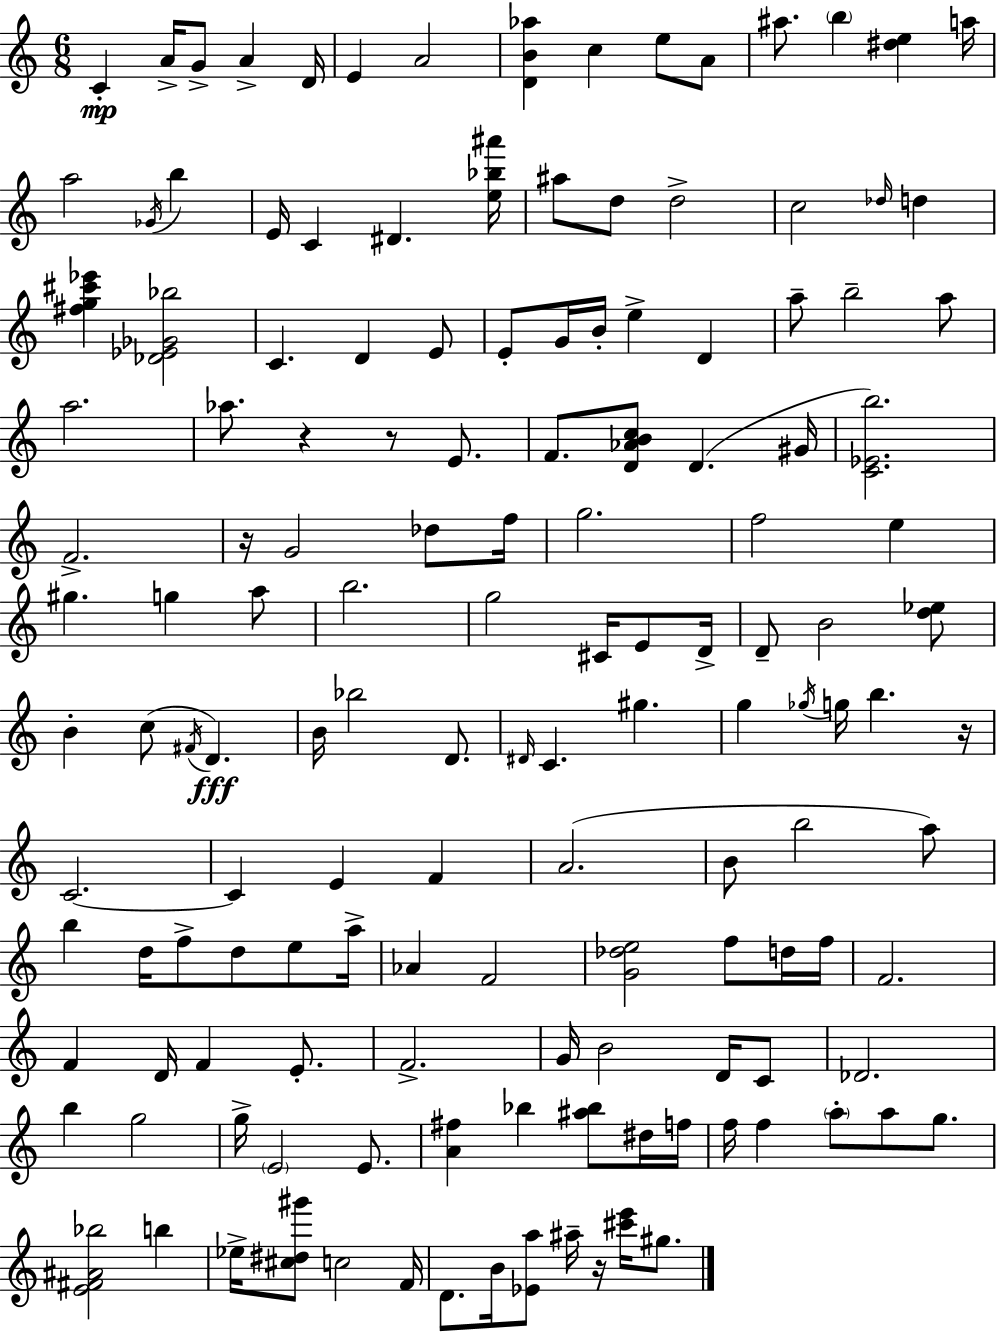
{
  \clef treble
  \numericTimeSignature
  \time 6/8
  \key c \major
  c'4-.\mp a'16-> g'8-> a'4-> d'16 | e'4 a'2 | <d' b' aes''>4 c''4 e''8 a'8 | ais''8. \parenthesize b''4 <dis'' e''>4 a''16 | \break a''2 \acciaccatura { ges'16 } b''4 | e'16 c'4 dis'4. <e'' bes'' ais'''>16 | ais''8 d''8 d''2-> | c''2 \grace { des''16 } d''4 | \break <fis'' g'' cis''' ees'''>4 <des' ees' ges' bes''>2 | c'4. d'4 e'8 | e'8-. g'16 b'16-. e''4-> d'4 | a''8-- b''2-- a''8 | \break a''2. | aes''8. r4 r8 e'8. | f'8. <d' aes' b' c''>8 d'4.( gis'16 | <c' ees' b''>2.) | \break f'2.-> | r16 g'2 des''8 f''16 | g''2. | f''2 e''4 | \break gis''4. g''4 a''8 | b''2. | g''2 cis'16 e'8 d'16-> | d'8-- b'2 <d'' ees''>8 | \break b'4-. c''8( \acciaccatura { fis'16 }\fff d'4.) | b'16 bes''2 d'8. | \grace { dis'16 } c'4. gis''4. | g''4 \acciaccatura { ges''16 } g''16 b''4. r16 | \break c'2.~ | c'4 e'4 f'4 | a'2.( | b'8 b''2 a''8) | \break b''4 d''16 f''8-> d''8 e''8 a''16-> | aes'4 f'2 | <g' des'' e''>2 f''8 d''16 f''16 | f'2. | \break f'4 d'16 f'4 e'8.-. | f'2.-> | g'16 b'2 d'16 c'8 | des'2. | \break b''4 g''2 | g''16-> \parenthesize e'2 e'8. | <a' fis''>4 bes''4 <ais'' bes''>8 dis''16 f''16 | f''16 f''4 \parenthesize a''8-. a''8 g''8. | \break <e' fis' ais' bes''>2 b''4 | ees''16-> <cis'' dis'' gis'''>8 c''2 f'16 | d'8. b'16 <ees' a''>8 ais''16-- r16 <cis''' e'''>16 gis''8. | \bar "|."
}